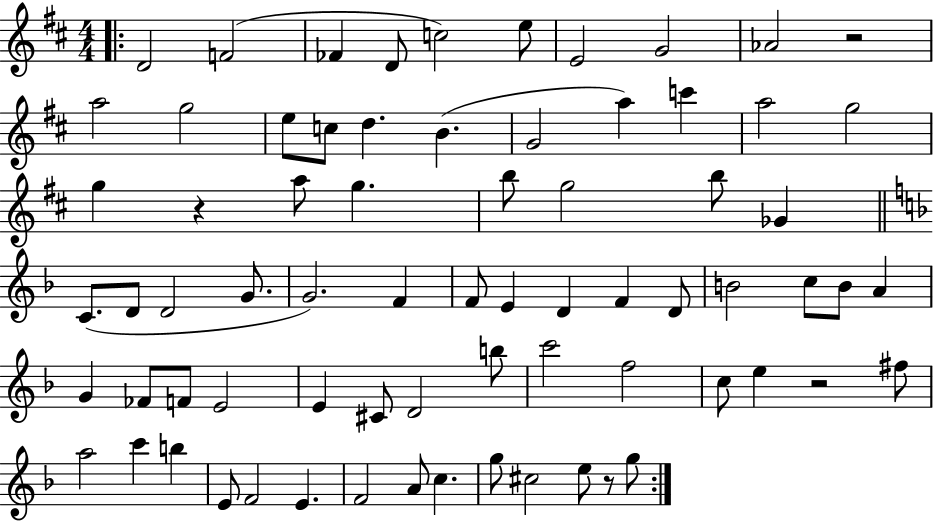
D4/h F4/h Fb4/q D4/e C5/h E5/e E4/h G4/h Ab4/h R/h A5/h G5/h E5/e C5/e D5/q. B4/q. G4/h A5/q C6/q A5/h G5/h G5/q R/q A5/e G5/q. B5/e G5/h B5/e Gb4/q C4/e. D4/e D4/h G4/e. G4/h. F4/q F4/e E4/q D4/q F4/q D4/e B4/h C5/e B4/e A4/q G4/q Fb4/e F4/e E4/h E4/q C#4/e D4/h B5/e C6/h F5/h C5/e E5/q R/h F#5/e A5/h C6/q B5/q E4/e F4/h E4/q. F4/h A4/e C5/q. G5/e C#5/h E5/e R/e G5/e